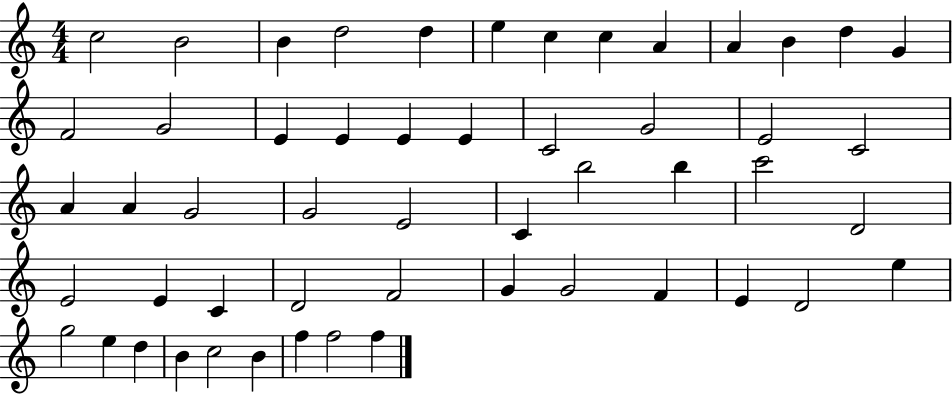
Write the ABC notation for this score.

X:1
T:
M:4/4
L:1/8
K:C
c4 B4 | B2 d4 d2 | e2 c2 c2 A2 | A2 B2 d2 G2 |
F4 G4 | E2 E2 E2 E2 | C4 G4 | E4 C4 |
A2 A2 G4 | G4 E4 | C2 b4 b2 | c'4 D4 |
E4 E2 C2 | D4 F4 | G2 G4 F2 | E2 D4 e2 |
g4 e2 d2 | B2 c4 B2 | f2 f4 f2 |]